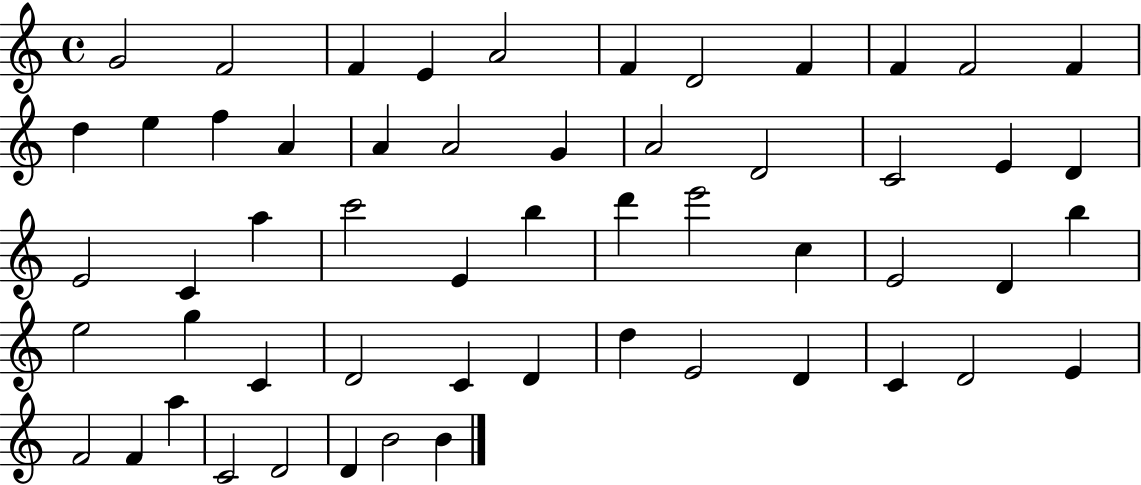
G4/h F4/h F4/q E4/q A4/h F4/q D4/h F4/q F4/q F4/h F4/q D5/q E5/q F5/q A4/q A4/q A4/h G4/q A4/h D4/h C4/h E4/q D4/q E4/h C4/q A5/q C6/h E4/q B5/q D6/q E6/h C5/q E4/h D4/q B5/q E5/h G5/q C4/q D4/h C4/q D4/q D5/q E4/h D4/q C4/q D4/h E4/q F4/h F4/q A5/q C4/h D4/h D4/q B4/h B4/q